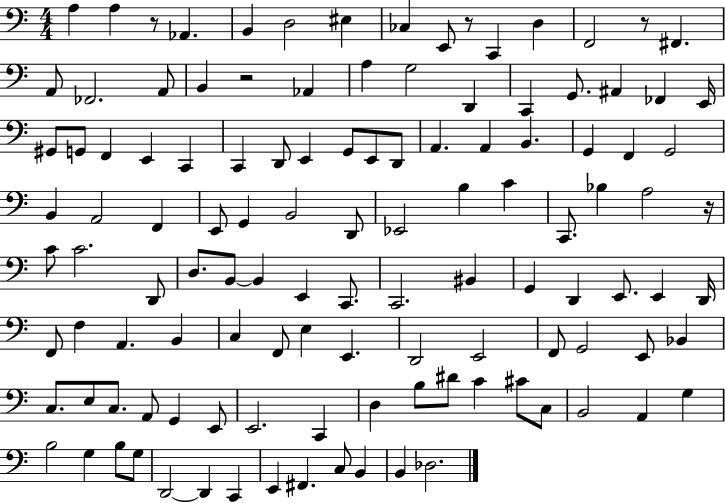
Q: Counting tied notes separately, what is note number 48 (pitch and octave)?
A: B2